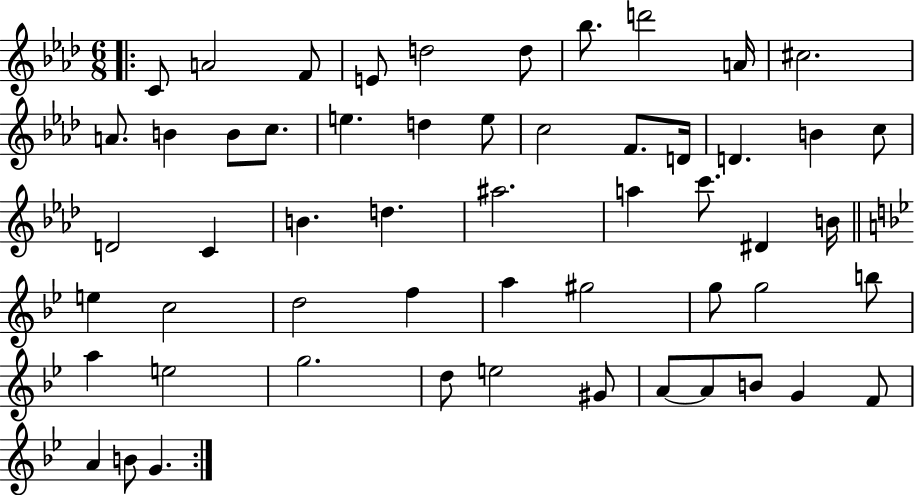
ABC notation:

X:1
T:
M:6/8
L:1/8
K:Ab
|: C =A4 F | =E =d4 =d | b3/2 =d'4 =A/2 | ^c6 |
=A3/2 =B2 =B c3/2 | =e3 =d2 =e | c4 F3/2 =D/2 | =D3 =B2 c |
=D4 C2 | =B3 =d3 | ^a6 | =a2 c'3/2 ^D2 =B/2 ||
K:Bb
=e2 c4 | d4 f2 | a2 ^g4 | g g4 =b |
a2 =e4 | g6 | d =e4 ^G | A- A =B G2 F |
A2 =B G3 :|